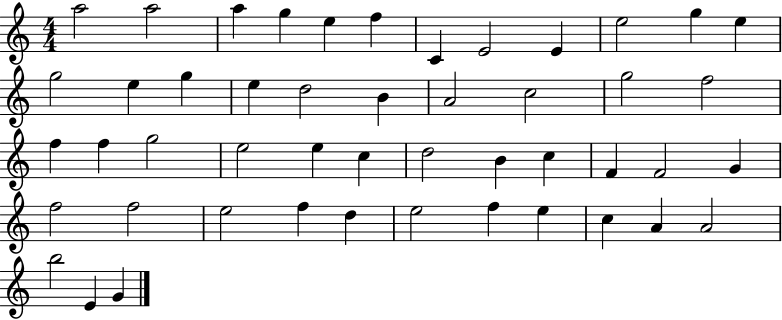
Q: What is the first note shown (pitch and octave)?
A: A5